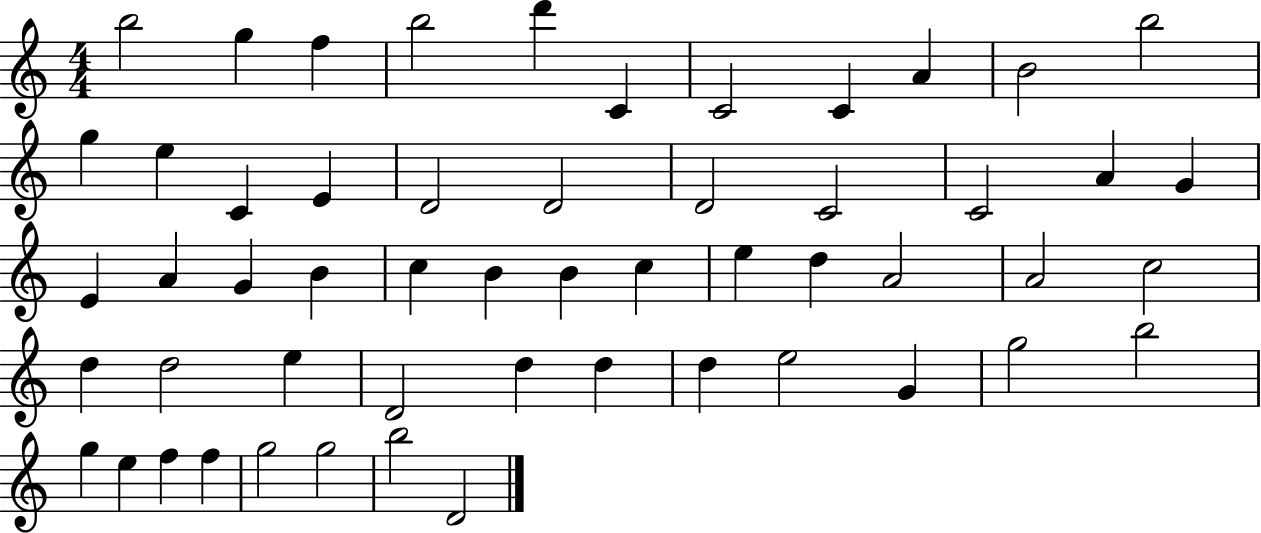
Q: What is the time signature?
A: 4/4